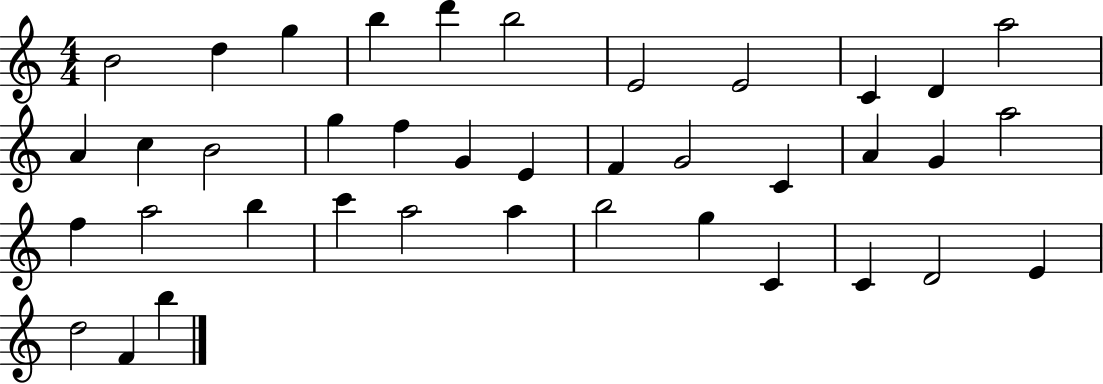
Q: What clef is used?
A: treble